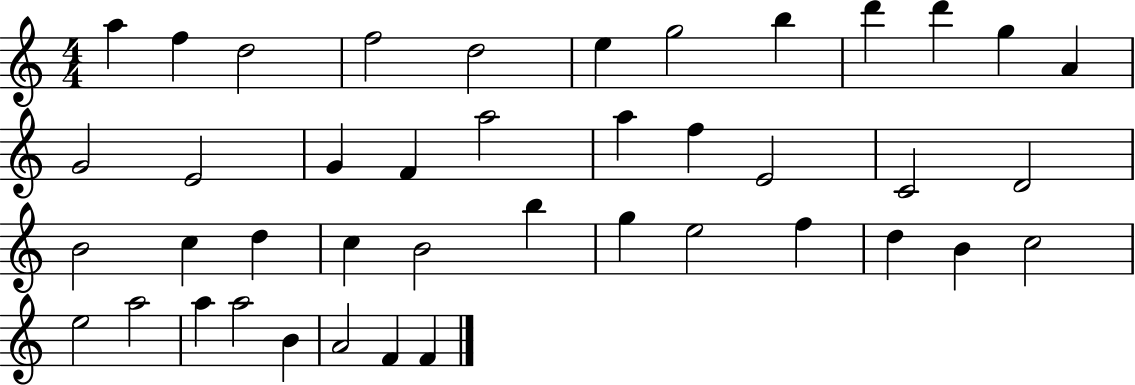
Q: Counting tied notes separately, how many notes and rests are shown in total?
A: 42